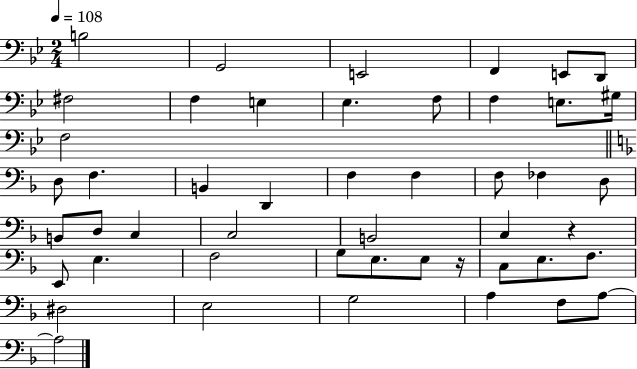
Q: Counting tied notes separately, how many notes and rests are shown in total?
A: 48